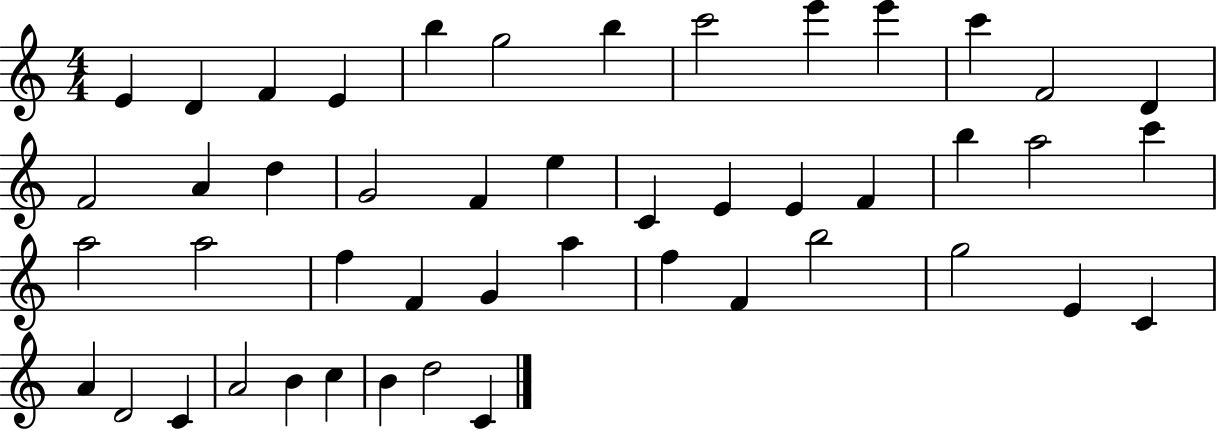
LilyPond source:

{
  \clef treble
  \numericTimeSignature
  \time 4/4
  \key c \major
  e'4 d'4 f'4 e'4 | b''4 g''2 b''4 | c'''2 e'''4 e'''4 | c'''4 f'2 d'4 | \break f'2 a'4 d''4 | g'2 f'4 e''4 | c'4 e'4 e'4 f'4 | b''4 a''2 c'''4 | \break a''2 a''2 | f''4 f'4 g'4 a''4 | f''4 f'4 b''2 | g''2 e'4 c'4 | \break a'4 d'2 c'4 | a'2 b'4 c''4 | b'4 d''2 c'4 | \bar "|."
}